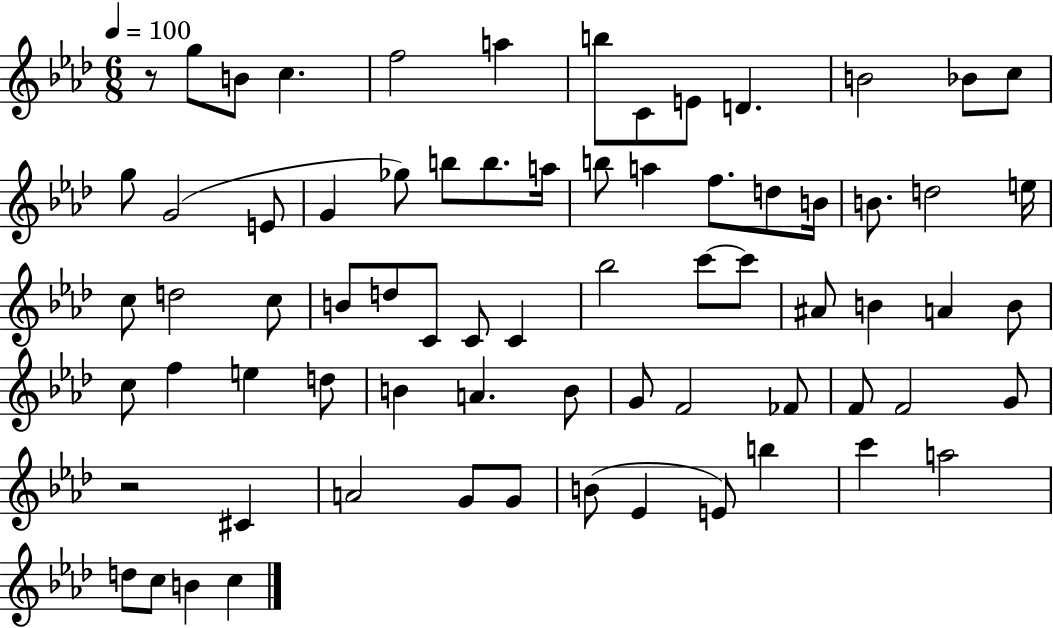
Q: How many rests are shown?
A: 2